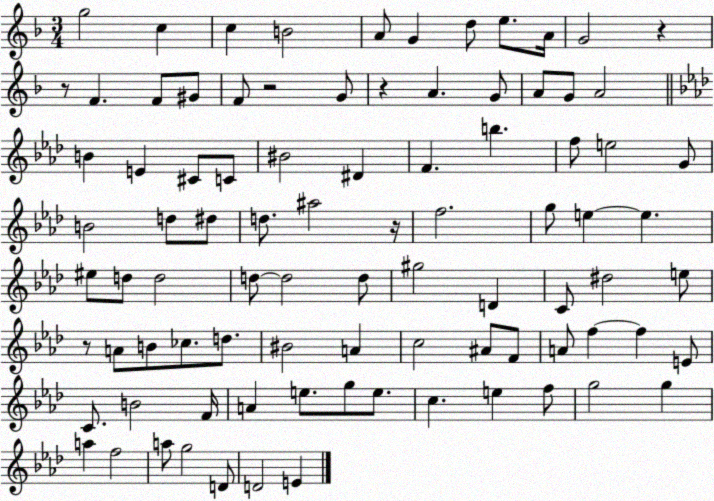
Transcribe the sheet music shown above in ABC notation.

X:1
T:
M:3/4
L:1/8
K:F
g4 c2 | c2 =B4 | A G2 d e3/2 A/2 | G4 z2 |
z F3 F ^G | F z4 G | z2 A3 G | A G A4 ||
K:Ab
=B2 =E2 ^C =C | ^B4 ^D2 | F3 =b3 | f =e4 G |
=B4 =d ^d | =d3/2 ^a4 z/2 | f6 | g =e2- =e3 |
^e =d =d4 | =d- =d4 =d | ^g4 =D2 | C ^d4 =e |
z =A =B _c3/2 =d3/2 | ^B4 =A2 | c4 ^A F | =A f2- f2 =E |
C3/2 =B4 F/2 | =A2 =e3/2 g =e3/2 | c3 =e2 f | g4 g2 |
=a2 f4 | =a g4 =D | =D4 =E2 |]